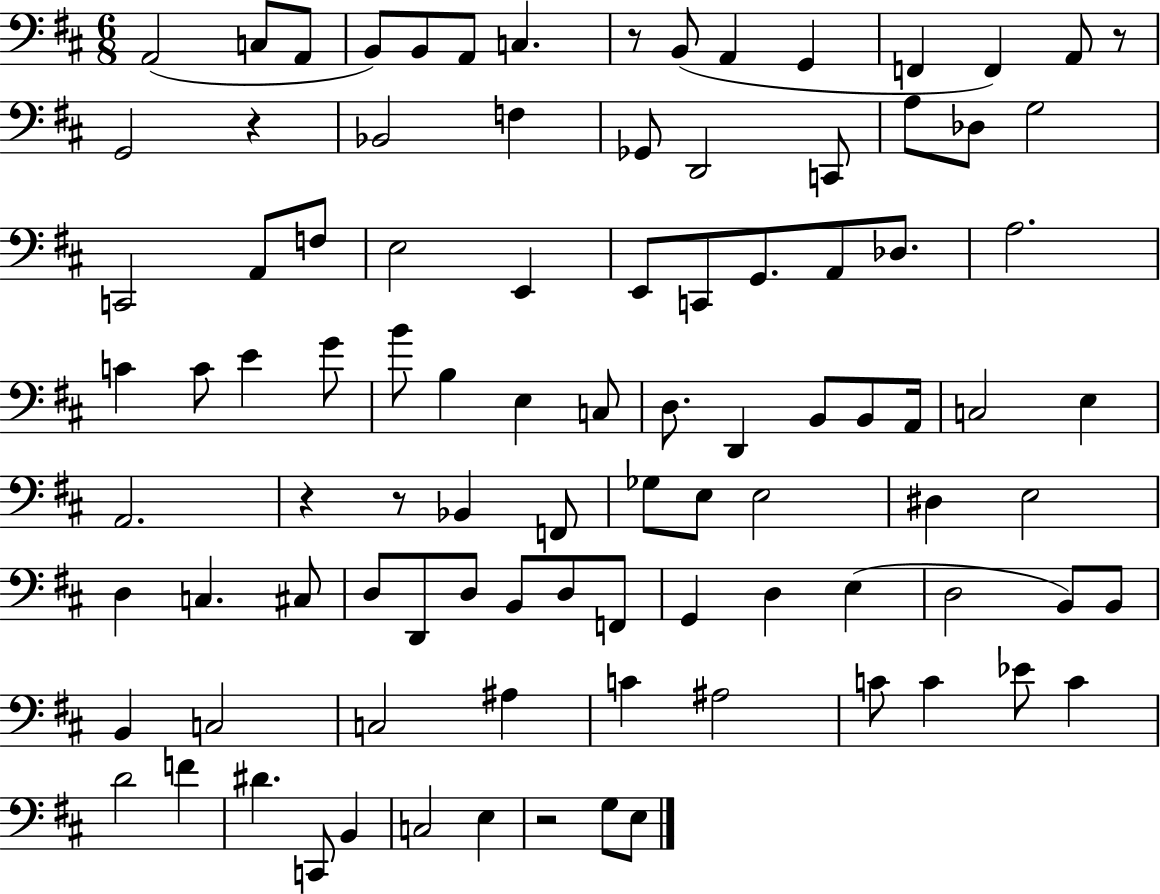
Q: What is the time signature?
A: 6/8